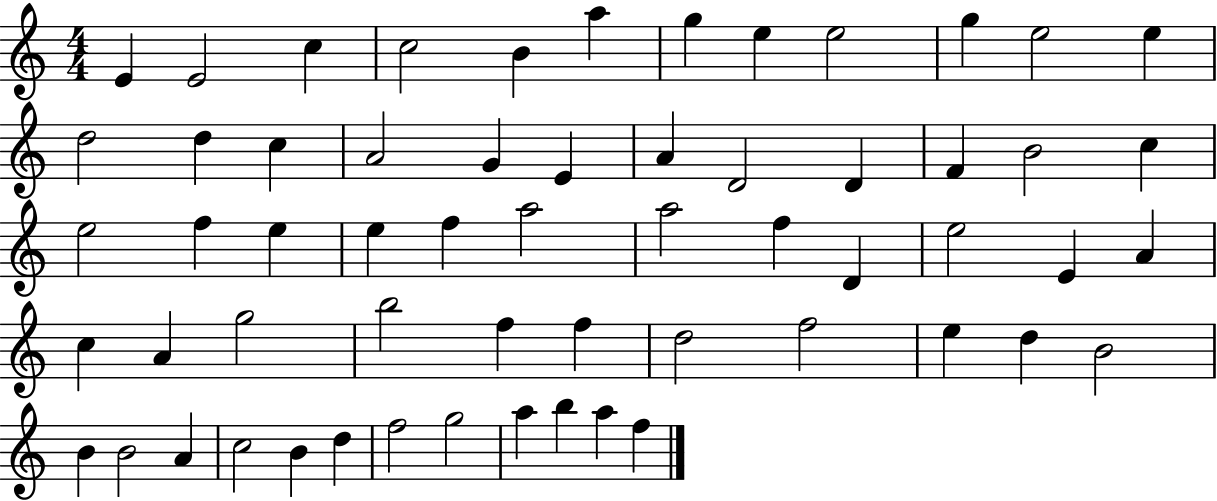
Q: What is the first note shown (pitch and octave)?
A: E4